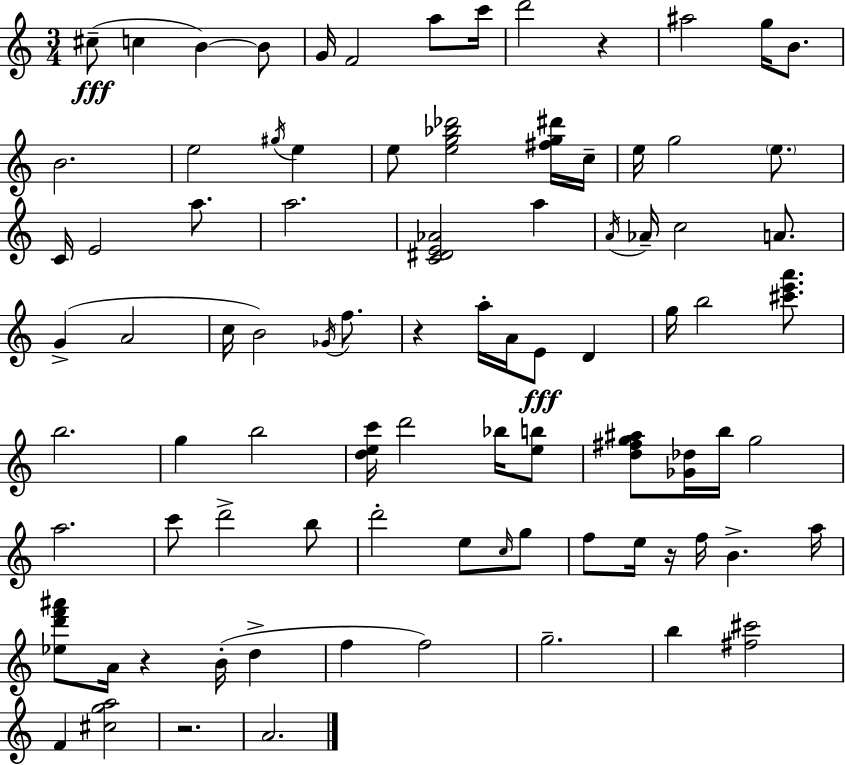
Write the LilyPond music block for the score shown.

{
  \clef treble
  \numericTimeSignature
  \time 3/4
  \key c \major
  cis''8--(\fff c''4 b'4~) b'8 | g'16 f'2 a''8 c'''16 | d'''2 r4 | ais''2 g''16 b'8. | \break b'2. | e''2 \acciaccatura { gis''16 } e''4 | e''8 <e'' g'' bes'' des'''>2 <fis'' g'' dis'''>16 c''16-- | e''16 g''2 \parenthesize e''8. | \break c'16 e'2 a''8. | a''2. | <c' dis' e' aes'>2 a''4 | \acciaccatura { a'16 } aes'16-- c''2 a'8. | \break g'4->( a'2 | c''16 b'2) \acciaccatura { ges'16 } f''8. | r4 a''16-. a'16 e'8\fff d'4 | g''16 b''2 <cis''' e''' a'''>8. | \break b''2. | g''4 b''2 | <d'' e'' c'''>16 d'''2 bes''16 <e'' b''>8 | <d'' fis'' g'' ais''>8 <ges' des''>16 b''16 g''2 | \break a''2. | c'''8 d'''2-> b''8 | d'''2-. e''8 \grace { c''16 } g''8 | f''8 e''16 r16 f''16 b'4.-> a''16 | \break <ees'' d''' f''' ais'''>8 a'16 r4 b'16-.( d''4-> | f''4 f''2) | g''2.-- | b''4 <fis'' cis'''>2 | \break f'4 <cis'' g'' a''>2 | r2. | a'2. | \bar "|."
}